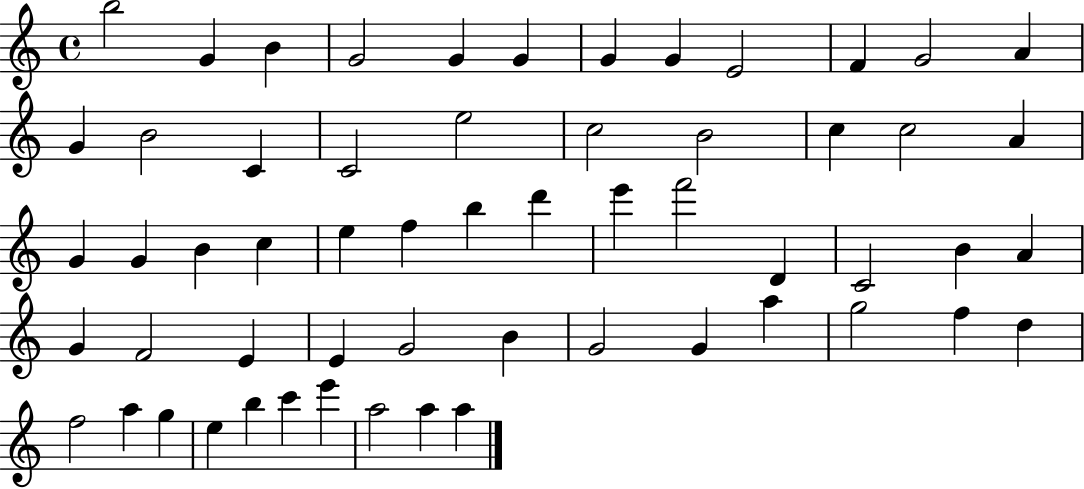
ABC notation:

X:1
T:
M:C
L:1/8
K:C
b4 G2 B2 | G4 G2 G2 | G2 G2 E4 | F2 G4 A2 |
G2 B4 C2 | C4 e4 | c4 B4 | c2 c4 A2 |
G2 G2 B2 c2 | e2 f2 b2 d'2 | e'2 f'4 D2 | C4 B2 A2 |
G2 F4 E2 | E2 G4 B2 | G4 G2 a2 | g4 f2 d2 |
f4 a2 g2 | e2 b2 c'2 e'2 | a4 a2 a2 |]